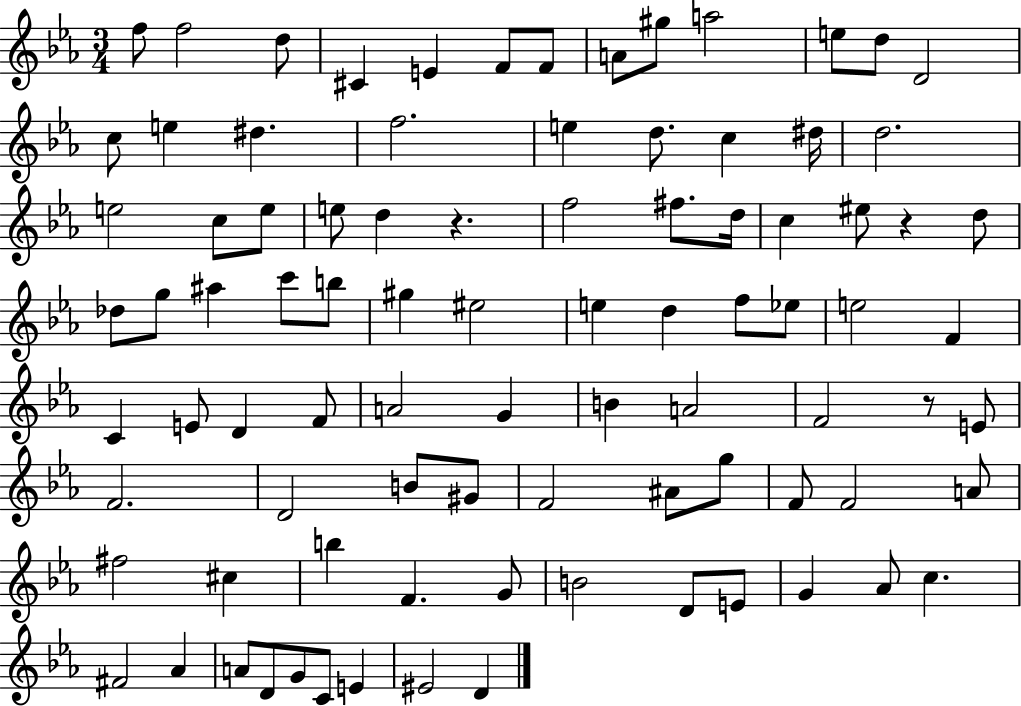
X:1
T:
M:3/4
L:1/8
K:Eb
f f4 d | ^C2 =E2 F F | =A ^g =a4 | =e d D4 |
c =e2 ^d3 | f6 | =e2 d3/2 c2 ^d/2 | d6 |
=e4 c =e | =e d2 z3 | f4 ^f3/2 d/2 | c2 ^e z2 d |
_d g ^a2 c' =b | ^g2 ^e4 | =e2 d2 f _e | =e4 F2 |
C2 =E D2 F | =A4 G2 | =B2 =A4 | F4 z =E |
F6 | D4 =B ^G | F4 ^A g | F F4 =A |
^f4 ^c2 | =b2 F3 G | =B4 D =E | G2 A c3 |
^F4 A2 | =A D G C =E2 | ^E4 D2 |]